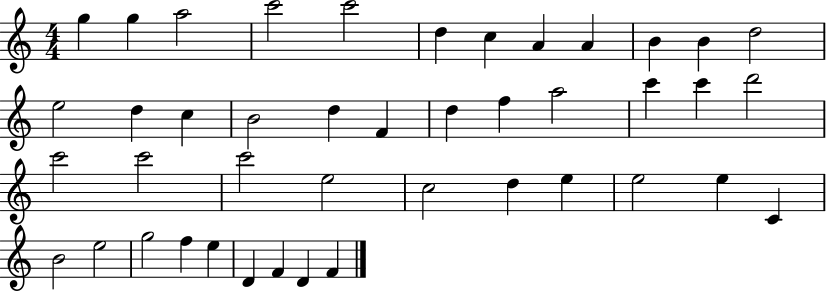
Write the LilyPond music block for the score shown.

{
  \clef treble
  \numericTimeSignature
  \time 4/4
  \key c \major
  g''4 g''4 a''2 | c'''2 c'''2 | d''4 c''4 a'4 a'4 | b'4 b'4 d''2 | \break e''2 d''4 c''4 | b'2 d''4 f'4 | d''4 f''4 a''2 | c'''4 c'''4 d'''2 | \break c'''2 c'''2 | c'''2 e''2 | c''2 d''4 e''4 | e''2 e''4 c'4 | \break b'2 e''2 | g''2 f''4 e''4 | d'4 f'4 d'4 f'4 | \bar "|."
}